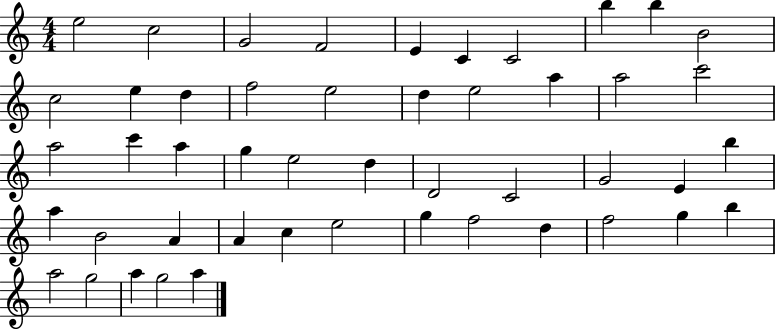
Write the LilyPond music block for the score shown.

{
  \clef treble
  \numericTimeSignature
  \time 4/4
  \key c \major
  e''2 c''2 | g'2 f'2 | e'4 c'4 c'2 | b''4 b''4 b'2 | \break c''2 e''4 d''4 | f''2 e''2 | d''4 e''2 a''4 | a''2 c'''2 | \break a''2 c'''4 a''4 | g''4 e''2 d''4 | d'2 c'2 | g'2 e'4 b''4 | \break a''4 b'2 a'4 | a'4 c''4 e''2 | g''4 f''2 d''4 | f''2 g''4 b''4 | \break a''2 g''2 | a''4 g''2 a''4 | \bar "|."
}